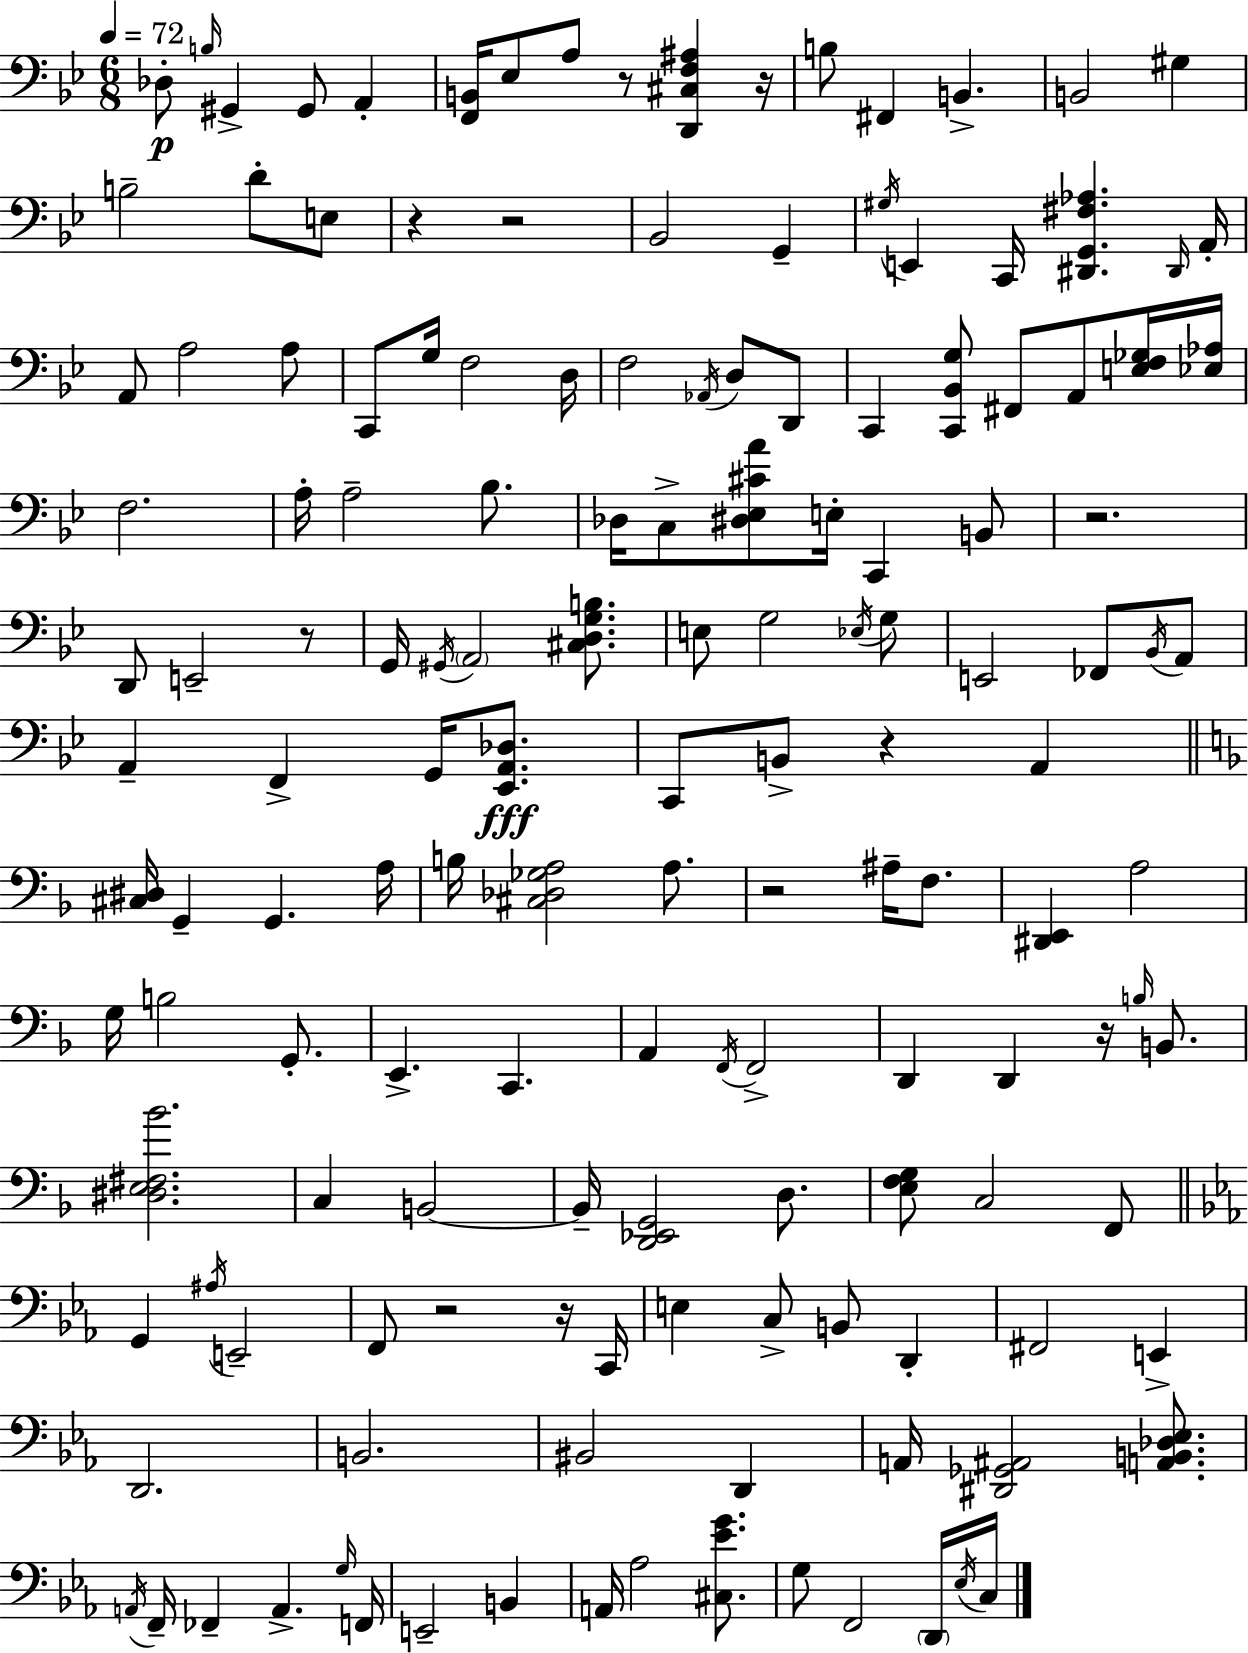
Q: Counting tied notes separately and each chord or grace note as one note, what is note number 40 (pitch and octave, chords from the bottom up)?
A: A2